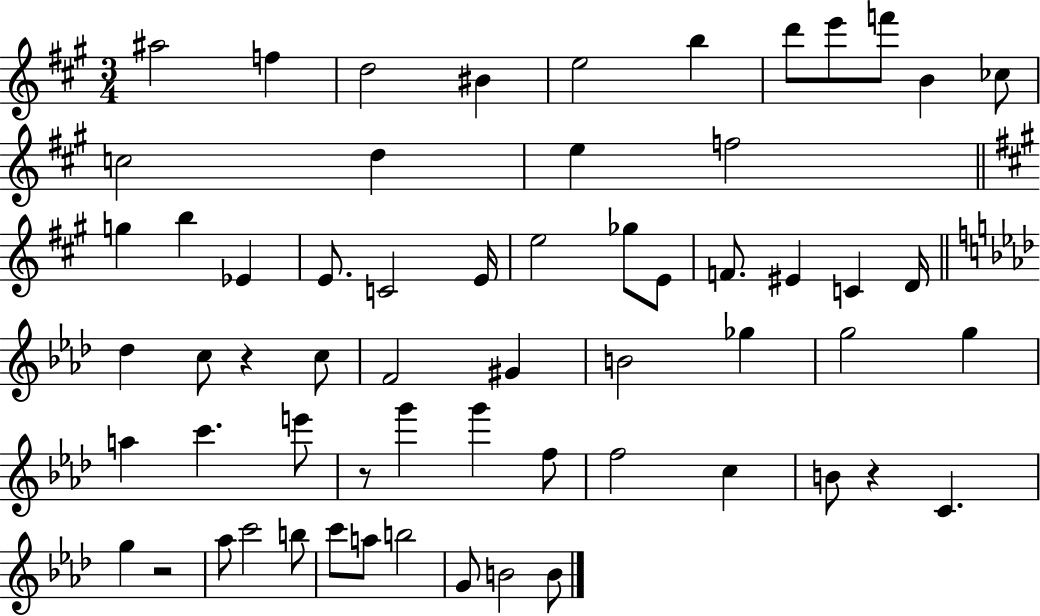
{
  \clef treble
  \numericTimeSignature
  \time 3/4
  \key a \major
  ais''2 f''4 | d''2 bis'4 | e''2 b''4 | d'''8 e'''8 f'''8 b'4 ces''8 | \break c''2 d''4 | e''4 f''2 | \bar "||" \break \key a \major g''4 b''4 ees'4 | e'8. c'2 e'16 | e''2 ges''8 e'8 | f'8. eis'4 c'4 d'16 | \break \bar "||" \break \key aes \major des''4 c''8 r4 c''8 | f'2 gis'4 | b'2 ges''4 | g''2 g''4 | \break a''4 c'''4. e'''8 | r8 g'''4 g'''4 f''8 | f''2 c''4 | b'8 r4 c'4. | \break g''4 r2 | aes''8 c'''2 b''8 | c'''8 a''8 b''2 | g'8 b'2 b'8 | \break \bar "|."
}